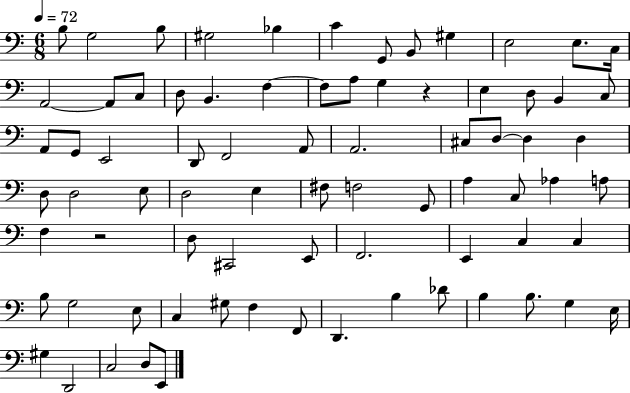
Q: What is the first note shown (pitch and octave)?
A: B3